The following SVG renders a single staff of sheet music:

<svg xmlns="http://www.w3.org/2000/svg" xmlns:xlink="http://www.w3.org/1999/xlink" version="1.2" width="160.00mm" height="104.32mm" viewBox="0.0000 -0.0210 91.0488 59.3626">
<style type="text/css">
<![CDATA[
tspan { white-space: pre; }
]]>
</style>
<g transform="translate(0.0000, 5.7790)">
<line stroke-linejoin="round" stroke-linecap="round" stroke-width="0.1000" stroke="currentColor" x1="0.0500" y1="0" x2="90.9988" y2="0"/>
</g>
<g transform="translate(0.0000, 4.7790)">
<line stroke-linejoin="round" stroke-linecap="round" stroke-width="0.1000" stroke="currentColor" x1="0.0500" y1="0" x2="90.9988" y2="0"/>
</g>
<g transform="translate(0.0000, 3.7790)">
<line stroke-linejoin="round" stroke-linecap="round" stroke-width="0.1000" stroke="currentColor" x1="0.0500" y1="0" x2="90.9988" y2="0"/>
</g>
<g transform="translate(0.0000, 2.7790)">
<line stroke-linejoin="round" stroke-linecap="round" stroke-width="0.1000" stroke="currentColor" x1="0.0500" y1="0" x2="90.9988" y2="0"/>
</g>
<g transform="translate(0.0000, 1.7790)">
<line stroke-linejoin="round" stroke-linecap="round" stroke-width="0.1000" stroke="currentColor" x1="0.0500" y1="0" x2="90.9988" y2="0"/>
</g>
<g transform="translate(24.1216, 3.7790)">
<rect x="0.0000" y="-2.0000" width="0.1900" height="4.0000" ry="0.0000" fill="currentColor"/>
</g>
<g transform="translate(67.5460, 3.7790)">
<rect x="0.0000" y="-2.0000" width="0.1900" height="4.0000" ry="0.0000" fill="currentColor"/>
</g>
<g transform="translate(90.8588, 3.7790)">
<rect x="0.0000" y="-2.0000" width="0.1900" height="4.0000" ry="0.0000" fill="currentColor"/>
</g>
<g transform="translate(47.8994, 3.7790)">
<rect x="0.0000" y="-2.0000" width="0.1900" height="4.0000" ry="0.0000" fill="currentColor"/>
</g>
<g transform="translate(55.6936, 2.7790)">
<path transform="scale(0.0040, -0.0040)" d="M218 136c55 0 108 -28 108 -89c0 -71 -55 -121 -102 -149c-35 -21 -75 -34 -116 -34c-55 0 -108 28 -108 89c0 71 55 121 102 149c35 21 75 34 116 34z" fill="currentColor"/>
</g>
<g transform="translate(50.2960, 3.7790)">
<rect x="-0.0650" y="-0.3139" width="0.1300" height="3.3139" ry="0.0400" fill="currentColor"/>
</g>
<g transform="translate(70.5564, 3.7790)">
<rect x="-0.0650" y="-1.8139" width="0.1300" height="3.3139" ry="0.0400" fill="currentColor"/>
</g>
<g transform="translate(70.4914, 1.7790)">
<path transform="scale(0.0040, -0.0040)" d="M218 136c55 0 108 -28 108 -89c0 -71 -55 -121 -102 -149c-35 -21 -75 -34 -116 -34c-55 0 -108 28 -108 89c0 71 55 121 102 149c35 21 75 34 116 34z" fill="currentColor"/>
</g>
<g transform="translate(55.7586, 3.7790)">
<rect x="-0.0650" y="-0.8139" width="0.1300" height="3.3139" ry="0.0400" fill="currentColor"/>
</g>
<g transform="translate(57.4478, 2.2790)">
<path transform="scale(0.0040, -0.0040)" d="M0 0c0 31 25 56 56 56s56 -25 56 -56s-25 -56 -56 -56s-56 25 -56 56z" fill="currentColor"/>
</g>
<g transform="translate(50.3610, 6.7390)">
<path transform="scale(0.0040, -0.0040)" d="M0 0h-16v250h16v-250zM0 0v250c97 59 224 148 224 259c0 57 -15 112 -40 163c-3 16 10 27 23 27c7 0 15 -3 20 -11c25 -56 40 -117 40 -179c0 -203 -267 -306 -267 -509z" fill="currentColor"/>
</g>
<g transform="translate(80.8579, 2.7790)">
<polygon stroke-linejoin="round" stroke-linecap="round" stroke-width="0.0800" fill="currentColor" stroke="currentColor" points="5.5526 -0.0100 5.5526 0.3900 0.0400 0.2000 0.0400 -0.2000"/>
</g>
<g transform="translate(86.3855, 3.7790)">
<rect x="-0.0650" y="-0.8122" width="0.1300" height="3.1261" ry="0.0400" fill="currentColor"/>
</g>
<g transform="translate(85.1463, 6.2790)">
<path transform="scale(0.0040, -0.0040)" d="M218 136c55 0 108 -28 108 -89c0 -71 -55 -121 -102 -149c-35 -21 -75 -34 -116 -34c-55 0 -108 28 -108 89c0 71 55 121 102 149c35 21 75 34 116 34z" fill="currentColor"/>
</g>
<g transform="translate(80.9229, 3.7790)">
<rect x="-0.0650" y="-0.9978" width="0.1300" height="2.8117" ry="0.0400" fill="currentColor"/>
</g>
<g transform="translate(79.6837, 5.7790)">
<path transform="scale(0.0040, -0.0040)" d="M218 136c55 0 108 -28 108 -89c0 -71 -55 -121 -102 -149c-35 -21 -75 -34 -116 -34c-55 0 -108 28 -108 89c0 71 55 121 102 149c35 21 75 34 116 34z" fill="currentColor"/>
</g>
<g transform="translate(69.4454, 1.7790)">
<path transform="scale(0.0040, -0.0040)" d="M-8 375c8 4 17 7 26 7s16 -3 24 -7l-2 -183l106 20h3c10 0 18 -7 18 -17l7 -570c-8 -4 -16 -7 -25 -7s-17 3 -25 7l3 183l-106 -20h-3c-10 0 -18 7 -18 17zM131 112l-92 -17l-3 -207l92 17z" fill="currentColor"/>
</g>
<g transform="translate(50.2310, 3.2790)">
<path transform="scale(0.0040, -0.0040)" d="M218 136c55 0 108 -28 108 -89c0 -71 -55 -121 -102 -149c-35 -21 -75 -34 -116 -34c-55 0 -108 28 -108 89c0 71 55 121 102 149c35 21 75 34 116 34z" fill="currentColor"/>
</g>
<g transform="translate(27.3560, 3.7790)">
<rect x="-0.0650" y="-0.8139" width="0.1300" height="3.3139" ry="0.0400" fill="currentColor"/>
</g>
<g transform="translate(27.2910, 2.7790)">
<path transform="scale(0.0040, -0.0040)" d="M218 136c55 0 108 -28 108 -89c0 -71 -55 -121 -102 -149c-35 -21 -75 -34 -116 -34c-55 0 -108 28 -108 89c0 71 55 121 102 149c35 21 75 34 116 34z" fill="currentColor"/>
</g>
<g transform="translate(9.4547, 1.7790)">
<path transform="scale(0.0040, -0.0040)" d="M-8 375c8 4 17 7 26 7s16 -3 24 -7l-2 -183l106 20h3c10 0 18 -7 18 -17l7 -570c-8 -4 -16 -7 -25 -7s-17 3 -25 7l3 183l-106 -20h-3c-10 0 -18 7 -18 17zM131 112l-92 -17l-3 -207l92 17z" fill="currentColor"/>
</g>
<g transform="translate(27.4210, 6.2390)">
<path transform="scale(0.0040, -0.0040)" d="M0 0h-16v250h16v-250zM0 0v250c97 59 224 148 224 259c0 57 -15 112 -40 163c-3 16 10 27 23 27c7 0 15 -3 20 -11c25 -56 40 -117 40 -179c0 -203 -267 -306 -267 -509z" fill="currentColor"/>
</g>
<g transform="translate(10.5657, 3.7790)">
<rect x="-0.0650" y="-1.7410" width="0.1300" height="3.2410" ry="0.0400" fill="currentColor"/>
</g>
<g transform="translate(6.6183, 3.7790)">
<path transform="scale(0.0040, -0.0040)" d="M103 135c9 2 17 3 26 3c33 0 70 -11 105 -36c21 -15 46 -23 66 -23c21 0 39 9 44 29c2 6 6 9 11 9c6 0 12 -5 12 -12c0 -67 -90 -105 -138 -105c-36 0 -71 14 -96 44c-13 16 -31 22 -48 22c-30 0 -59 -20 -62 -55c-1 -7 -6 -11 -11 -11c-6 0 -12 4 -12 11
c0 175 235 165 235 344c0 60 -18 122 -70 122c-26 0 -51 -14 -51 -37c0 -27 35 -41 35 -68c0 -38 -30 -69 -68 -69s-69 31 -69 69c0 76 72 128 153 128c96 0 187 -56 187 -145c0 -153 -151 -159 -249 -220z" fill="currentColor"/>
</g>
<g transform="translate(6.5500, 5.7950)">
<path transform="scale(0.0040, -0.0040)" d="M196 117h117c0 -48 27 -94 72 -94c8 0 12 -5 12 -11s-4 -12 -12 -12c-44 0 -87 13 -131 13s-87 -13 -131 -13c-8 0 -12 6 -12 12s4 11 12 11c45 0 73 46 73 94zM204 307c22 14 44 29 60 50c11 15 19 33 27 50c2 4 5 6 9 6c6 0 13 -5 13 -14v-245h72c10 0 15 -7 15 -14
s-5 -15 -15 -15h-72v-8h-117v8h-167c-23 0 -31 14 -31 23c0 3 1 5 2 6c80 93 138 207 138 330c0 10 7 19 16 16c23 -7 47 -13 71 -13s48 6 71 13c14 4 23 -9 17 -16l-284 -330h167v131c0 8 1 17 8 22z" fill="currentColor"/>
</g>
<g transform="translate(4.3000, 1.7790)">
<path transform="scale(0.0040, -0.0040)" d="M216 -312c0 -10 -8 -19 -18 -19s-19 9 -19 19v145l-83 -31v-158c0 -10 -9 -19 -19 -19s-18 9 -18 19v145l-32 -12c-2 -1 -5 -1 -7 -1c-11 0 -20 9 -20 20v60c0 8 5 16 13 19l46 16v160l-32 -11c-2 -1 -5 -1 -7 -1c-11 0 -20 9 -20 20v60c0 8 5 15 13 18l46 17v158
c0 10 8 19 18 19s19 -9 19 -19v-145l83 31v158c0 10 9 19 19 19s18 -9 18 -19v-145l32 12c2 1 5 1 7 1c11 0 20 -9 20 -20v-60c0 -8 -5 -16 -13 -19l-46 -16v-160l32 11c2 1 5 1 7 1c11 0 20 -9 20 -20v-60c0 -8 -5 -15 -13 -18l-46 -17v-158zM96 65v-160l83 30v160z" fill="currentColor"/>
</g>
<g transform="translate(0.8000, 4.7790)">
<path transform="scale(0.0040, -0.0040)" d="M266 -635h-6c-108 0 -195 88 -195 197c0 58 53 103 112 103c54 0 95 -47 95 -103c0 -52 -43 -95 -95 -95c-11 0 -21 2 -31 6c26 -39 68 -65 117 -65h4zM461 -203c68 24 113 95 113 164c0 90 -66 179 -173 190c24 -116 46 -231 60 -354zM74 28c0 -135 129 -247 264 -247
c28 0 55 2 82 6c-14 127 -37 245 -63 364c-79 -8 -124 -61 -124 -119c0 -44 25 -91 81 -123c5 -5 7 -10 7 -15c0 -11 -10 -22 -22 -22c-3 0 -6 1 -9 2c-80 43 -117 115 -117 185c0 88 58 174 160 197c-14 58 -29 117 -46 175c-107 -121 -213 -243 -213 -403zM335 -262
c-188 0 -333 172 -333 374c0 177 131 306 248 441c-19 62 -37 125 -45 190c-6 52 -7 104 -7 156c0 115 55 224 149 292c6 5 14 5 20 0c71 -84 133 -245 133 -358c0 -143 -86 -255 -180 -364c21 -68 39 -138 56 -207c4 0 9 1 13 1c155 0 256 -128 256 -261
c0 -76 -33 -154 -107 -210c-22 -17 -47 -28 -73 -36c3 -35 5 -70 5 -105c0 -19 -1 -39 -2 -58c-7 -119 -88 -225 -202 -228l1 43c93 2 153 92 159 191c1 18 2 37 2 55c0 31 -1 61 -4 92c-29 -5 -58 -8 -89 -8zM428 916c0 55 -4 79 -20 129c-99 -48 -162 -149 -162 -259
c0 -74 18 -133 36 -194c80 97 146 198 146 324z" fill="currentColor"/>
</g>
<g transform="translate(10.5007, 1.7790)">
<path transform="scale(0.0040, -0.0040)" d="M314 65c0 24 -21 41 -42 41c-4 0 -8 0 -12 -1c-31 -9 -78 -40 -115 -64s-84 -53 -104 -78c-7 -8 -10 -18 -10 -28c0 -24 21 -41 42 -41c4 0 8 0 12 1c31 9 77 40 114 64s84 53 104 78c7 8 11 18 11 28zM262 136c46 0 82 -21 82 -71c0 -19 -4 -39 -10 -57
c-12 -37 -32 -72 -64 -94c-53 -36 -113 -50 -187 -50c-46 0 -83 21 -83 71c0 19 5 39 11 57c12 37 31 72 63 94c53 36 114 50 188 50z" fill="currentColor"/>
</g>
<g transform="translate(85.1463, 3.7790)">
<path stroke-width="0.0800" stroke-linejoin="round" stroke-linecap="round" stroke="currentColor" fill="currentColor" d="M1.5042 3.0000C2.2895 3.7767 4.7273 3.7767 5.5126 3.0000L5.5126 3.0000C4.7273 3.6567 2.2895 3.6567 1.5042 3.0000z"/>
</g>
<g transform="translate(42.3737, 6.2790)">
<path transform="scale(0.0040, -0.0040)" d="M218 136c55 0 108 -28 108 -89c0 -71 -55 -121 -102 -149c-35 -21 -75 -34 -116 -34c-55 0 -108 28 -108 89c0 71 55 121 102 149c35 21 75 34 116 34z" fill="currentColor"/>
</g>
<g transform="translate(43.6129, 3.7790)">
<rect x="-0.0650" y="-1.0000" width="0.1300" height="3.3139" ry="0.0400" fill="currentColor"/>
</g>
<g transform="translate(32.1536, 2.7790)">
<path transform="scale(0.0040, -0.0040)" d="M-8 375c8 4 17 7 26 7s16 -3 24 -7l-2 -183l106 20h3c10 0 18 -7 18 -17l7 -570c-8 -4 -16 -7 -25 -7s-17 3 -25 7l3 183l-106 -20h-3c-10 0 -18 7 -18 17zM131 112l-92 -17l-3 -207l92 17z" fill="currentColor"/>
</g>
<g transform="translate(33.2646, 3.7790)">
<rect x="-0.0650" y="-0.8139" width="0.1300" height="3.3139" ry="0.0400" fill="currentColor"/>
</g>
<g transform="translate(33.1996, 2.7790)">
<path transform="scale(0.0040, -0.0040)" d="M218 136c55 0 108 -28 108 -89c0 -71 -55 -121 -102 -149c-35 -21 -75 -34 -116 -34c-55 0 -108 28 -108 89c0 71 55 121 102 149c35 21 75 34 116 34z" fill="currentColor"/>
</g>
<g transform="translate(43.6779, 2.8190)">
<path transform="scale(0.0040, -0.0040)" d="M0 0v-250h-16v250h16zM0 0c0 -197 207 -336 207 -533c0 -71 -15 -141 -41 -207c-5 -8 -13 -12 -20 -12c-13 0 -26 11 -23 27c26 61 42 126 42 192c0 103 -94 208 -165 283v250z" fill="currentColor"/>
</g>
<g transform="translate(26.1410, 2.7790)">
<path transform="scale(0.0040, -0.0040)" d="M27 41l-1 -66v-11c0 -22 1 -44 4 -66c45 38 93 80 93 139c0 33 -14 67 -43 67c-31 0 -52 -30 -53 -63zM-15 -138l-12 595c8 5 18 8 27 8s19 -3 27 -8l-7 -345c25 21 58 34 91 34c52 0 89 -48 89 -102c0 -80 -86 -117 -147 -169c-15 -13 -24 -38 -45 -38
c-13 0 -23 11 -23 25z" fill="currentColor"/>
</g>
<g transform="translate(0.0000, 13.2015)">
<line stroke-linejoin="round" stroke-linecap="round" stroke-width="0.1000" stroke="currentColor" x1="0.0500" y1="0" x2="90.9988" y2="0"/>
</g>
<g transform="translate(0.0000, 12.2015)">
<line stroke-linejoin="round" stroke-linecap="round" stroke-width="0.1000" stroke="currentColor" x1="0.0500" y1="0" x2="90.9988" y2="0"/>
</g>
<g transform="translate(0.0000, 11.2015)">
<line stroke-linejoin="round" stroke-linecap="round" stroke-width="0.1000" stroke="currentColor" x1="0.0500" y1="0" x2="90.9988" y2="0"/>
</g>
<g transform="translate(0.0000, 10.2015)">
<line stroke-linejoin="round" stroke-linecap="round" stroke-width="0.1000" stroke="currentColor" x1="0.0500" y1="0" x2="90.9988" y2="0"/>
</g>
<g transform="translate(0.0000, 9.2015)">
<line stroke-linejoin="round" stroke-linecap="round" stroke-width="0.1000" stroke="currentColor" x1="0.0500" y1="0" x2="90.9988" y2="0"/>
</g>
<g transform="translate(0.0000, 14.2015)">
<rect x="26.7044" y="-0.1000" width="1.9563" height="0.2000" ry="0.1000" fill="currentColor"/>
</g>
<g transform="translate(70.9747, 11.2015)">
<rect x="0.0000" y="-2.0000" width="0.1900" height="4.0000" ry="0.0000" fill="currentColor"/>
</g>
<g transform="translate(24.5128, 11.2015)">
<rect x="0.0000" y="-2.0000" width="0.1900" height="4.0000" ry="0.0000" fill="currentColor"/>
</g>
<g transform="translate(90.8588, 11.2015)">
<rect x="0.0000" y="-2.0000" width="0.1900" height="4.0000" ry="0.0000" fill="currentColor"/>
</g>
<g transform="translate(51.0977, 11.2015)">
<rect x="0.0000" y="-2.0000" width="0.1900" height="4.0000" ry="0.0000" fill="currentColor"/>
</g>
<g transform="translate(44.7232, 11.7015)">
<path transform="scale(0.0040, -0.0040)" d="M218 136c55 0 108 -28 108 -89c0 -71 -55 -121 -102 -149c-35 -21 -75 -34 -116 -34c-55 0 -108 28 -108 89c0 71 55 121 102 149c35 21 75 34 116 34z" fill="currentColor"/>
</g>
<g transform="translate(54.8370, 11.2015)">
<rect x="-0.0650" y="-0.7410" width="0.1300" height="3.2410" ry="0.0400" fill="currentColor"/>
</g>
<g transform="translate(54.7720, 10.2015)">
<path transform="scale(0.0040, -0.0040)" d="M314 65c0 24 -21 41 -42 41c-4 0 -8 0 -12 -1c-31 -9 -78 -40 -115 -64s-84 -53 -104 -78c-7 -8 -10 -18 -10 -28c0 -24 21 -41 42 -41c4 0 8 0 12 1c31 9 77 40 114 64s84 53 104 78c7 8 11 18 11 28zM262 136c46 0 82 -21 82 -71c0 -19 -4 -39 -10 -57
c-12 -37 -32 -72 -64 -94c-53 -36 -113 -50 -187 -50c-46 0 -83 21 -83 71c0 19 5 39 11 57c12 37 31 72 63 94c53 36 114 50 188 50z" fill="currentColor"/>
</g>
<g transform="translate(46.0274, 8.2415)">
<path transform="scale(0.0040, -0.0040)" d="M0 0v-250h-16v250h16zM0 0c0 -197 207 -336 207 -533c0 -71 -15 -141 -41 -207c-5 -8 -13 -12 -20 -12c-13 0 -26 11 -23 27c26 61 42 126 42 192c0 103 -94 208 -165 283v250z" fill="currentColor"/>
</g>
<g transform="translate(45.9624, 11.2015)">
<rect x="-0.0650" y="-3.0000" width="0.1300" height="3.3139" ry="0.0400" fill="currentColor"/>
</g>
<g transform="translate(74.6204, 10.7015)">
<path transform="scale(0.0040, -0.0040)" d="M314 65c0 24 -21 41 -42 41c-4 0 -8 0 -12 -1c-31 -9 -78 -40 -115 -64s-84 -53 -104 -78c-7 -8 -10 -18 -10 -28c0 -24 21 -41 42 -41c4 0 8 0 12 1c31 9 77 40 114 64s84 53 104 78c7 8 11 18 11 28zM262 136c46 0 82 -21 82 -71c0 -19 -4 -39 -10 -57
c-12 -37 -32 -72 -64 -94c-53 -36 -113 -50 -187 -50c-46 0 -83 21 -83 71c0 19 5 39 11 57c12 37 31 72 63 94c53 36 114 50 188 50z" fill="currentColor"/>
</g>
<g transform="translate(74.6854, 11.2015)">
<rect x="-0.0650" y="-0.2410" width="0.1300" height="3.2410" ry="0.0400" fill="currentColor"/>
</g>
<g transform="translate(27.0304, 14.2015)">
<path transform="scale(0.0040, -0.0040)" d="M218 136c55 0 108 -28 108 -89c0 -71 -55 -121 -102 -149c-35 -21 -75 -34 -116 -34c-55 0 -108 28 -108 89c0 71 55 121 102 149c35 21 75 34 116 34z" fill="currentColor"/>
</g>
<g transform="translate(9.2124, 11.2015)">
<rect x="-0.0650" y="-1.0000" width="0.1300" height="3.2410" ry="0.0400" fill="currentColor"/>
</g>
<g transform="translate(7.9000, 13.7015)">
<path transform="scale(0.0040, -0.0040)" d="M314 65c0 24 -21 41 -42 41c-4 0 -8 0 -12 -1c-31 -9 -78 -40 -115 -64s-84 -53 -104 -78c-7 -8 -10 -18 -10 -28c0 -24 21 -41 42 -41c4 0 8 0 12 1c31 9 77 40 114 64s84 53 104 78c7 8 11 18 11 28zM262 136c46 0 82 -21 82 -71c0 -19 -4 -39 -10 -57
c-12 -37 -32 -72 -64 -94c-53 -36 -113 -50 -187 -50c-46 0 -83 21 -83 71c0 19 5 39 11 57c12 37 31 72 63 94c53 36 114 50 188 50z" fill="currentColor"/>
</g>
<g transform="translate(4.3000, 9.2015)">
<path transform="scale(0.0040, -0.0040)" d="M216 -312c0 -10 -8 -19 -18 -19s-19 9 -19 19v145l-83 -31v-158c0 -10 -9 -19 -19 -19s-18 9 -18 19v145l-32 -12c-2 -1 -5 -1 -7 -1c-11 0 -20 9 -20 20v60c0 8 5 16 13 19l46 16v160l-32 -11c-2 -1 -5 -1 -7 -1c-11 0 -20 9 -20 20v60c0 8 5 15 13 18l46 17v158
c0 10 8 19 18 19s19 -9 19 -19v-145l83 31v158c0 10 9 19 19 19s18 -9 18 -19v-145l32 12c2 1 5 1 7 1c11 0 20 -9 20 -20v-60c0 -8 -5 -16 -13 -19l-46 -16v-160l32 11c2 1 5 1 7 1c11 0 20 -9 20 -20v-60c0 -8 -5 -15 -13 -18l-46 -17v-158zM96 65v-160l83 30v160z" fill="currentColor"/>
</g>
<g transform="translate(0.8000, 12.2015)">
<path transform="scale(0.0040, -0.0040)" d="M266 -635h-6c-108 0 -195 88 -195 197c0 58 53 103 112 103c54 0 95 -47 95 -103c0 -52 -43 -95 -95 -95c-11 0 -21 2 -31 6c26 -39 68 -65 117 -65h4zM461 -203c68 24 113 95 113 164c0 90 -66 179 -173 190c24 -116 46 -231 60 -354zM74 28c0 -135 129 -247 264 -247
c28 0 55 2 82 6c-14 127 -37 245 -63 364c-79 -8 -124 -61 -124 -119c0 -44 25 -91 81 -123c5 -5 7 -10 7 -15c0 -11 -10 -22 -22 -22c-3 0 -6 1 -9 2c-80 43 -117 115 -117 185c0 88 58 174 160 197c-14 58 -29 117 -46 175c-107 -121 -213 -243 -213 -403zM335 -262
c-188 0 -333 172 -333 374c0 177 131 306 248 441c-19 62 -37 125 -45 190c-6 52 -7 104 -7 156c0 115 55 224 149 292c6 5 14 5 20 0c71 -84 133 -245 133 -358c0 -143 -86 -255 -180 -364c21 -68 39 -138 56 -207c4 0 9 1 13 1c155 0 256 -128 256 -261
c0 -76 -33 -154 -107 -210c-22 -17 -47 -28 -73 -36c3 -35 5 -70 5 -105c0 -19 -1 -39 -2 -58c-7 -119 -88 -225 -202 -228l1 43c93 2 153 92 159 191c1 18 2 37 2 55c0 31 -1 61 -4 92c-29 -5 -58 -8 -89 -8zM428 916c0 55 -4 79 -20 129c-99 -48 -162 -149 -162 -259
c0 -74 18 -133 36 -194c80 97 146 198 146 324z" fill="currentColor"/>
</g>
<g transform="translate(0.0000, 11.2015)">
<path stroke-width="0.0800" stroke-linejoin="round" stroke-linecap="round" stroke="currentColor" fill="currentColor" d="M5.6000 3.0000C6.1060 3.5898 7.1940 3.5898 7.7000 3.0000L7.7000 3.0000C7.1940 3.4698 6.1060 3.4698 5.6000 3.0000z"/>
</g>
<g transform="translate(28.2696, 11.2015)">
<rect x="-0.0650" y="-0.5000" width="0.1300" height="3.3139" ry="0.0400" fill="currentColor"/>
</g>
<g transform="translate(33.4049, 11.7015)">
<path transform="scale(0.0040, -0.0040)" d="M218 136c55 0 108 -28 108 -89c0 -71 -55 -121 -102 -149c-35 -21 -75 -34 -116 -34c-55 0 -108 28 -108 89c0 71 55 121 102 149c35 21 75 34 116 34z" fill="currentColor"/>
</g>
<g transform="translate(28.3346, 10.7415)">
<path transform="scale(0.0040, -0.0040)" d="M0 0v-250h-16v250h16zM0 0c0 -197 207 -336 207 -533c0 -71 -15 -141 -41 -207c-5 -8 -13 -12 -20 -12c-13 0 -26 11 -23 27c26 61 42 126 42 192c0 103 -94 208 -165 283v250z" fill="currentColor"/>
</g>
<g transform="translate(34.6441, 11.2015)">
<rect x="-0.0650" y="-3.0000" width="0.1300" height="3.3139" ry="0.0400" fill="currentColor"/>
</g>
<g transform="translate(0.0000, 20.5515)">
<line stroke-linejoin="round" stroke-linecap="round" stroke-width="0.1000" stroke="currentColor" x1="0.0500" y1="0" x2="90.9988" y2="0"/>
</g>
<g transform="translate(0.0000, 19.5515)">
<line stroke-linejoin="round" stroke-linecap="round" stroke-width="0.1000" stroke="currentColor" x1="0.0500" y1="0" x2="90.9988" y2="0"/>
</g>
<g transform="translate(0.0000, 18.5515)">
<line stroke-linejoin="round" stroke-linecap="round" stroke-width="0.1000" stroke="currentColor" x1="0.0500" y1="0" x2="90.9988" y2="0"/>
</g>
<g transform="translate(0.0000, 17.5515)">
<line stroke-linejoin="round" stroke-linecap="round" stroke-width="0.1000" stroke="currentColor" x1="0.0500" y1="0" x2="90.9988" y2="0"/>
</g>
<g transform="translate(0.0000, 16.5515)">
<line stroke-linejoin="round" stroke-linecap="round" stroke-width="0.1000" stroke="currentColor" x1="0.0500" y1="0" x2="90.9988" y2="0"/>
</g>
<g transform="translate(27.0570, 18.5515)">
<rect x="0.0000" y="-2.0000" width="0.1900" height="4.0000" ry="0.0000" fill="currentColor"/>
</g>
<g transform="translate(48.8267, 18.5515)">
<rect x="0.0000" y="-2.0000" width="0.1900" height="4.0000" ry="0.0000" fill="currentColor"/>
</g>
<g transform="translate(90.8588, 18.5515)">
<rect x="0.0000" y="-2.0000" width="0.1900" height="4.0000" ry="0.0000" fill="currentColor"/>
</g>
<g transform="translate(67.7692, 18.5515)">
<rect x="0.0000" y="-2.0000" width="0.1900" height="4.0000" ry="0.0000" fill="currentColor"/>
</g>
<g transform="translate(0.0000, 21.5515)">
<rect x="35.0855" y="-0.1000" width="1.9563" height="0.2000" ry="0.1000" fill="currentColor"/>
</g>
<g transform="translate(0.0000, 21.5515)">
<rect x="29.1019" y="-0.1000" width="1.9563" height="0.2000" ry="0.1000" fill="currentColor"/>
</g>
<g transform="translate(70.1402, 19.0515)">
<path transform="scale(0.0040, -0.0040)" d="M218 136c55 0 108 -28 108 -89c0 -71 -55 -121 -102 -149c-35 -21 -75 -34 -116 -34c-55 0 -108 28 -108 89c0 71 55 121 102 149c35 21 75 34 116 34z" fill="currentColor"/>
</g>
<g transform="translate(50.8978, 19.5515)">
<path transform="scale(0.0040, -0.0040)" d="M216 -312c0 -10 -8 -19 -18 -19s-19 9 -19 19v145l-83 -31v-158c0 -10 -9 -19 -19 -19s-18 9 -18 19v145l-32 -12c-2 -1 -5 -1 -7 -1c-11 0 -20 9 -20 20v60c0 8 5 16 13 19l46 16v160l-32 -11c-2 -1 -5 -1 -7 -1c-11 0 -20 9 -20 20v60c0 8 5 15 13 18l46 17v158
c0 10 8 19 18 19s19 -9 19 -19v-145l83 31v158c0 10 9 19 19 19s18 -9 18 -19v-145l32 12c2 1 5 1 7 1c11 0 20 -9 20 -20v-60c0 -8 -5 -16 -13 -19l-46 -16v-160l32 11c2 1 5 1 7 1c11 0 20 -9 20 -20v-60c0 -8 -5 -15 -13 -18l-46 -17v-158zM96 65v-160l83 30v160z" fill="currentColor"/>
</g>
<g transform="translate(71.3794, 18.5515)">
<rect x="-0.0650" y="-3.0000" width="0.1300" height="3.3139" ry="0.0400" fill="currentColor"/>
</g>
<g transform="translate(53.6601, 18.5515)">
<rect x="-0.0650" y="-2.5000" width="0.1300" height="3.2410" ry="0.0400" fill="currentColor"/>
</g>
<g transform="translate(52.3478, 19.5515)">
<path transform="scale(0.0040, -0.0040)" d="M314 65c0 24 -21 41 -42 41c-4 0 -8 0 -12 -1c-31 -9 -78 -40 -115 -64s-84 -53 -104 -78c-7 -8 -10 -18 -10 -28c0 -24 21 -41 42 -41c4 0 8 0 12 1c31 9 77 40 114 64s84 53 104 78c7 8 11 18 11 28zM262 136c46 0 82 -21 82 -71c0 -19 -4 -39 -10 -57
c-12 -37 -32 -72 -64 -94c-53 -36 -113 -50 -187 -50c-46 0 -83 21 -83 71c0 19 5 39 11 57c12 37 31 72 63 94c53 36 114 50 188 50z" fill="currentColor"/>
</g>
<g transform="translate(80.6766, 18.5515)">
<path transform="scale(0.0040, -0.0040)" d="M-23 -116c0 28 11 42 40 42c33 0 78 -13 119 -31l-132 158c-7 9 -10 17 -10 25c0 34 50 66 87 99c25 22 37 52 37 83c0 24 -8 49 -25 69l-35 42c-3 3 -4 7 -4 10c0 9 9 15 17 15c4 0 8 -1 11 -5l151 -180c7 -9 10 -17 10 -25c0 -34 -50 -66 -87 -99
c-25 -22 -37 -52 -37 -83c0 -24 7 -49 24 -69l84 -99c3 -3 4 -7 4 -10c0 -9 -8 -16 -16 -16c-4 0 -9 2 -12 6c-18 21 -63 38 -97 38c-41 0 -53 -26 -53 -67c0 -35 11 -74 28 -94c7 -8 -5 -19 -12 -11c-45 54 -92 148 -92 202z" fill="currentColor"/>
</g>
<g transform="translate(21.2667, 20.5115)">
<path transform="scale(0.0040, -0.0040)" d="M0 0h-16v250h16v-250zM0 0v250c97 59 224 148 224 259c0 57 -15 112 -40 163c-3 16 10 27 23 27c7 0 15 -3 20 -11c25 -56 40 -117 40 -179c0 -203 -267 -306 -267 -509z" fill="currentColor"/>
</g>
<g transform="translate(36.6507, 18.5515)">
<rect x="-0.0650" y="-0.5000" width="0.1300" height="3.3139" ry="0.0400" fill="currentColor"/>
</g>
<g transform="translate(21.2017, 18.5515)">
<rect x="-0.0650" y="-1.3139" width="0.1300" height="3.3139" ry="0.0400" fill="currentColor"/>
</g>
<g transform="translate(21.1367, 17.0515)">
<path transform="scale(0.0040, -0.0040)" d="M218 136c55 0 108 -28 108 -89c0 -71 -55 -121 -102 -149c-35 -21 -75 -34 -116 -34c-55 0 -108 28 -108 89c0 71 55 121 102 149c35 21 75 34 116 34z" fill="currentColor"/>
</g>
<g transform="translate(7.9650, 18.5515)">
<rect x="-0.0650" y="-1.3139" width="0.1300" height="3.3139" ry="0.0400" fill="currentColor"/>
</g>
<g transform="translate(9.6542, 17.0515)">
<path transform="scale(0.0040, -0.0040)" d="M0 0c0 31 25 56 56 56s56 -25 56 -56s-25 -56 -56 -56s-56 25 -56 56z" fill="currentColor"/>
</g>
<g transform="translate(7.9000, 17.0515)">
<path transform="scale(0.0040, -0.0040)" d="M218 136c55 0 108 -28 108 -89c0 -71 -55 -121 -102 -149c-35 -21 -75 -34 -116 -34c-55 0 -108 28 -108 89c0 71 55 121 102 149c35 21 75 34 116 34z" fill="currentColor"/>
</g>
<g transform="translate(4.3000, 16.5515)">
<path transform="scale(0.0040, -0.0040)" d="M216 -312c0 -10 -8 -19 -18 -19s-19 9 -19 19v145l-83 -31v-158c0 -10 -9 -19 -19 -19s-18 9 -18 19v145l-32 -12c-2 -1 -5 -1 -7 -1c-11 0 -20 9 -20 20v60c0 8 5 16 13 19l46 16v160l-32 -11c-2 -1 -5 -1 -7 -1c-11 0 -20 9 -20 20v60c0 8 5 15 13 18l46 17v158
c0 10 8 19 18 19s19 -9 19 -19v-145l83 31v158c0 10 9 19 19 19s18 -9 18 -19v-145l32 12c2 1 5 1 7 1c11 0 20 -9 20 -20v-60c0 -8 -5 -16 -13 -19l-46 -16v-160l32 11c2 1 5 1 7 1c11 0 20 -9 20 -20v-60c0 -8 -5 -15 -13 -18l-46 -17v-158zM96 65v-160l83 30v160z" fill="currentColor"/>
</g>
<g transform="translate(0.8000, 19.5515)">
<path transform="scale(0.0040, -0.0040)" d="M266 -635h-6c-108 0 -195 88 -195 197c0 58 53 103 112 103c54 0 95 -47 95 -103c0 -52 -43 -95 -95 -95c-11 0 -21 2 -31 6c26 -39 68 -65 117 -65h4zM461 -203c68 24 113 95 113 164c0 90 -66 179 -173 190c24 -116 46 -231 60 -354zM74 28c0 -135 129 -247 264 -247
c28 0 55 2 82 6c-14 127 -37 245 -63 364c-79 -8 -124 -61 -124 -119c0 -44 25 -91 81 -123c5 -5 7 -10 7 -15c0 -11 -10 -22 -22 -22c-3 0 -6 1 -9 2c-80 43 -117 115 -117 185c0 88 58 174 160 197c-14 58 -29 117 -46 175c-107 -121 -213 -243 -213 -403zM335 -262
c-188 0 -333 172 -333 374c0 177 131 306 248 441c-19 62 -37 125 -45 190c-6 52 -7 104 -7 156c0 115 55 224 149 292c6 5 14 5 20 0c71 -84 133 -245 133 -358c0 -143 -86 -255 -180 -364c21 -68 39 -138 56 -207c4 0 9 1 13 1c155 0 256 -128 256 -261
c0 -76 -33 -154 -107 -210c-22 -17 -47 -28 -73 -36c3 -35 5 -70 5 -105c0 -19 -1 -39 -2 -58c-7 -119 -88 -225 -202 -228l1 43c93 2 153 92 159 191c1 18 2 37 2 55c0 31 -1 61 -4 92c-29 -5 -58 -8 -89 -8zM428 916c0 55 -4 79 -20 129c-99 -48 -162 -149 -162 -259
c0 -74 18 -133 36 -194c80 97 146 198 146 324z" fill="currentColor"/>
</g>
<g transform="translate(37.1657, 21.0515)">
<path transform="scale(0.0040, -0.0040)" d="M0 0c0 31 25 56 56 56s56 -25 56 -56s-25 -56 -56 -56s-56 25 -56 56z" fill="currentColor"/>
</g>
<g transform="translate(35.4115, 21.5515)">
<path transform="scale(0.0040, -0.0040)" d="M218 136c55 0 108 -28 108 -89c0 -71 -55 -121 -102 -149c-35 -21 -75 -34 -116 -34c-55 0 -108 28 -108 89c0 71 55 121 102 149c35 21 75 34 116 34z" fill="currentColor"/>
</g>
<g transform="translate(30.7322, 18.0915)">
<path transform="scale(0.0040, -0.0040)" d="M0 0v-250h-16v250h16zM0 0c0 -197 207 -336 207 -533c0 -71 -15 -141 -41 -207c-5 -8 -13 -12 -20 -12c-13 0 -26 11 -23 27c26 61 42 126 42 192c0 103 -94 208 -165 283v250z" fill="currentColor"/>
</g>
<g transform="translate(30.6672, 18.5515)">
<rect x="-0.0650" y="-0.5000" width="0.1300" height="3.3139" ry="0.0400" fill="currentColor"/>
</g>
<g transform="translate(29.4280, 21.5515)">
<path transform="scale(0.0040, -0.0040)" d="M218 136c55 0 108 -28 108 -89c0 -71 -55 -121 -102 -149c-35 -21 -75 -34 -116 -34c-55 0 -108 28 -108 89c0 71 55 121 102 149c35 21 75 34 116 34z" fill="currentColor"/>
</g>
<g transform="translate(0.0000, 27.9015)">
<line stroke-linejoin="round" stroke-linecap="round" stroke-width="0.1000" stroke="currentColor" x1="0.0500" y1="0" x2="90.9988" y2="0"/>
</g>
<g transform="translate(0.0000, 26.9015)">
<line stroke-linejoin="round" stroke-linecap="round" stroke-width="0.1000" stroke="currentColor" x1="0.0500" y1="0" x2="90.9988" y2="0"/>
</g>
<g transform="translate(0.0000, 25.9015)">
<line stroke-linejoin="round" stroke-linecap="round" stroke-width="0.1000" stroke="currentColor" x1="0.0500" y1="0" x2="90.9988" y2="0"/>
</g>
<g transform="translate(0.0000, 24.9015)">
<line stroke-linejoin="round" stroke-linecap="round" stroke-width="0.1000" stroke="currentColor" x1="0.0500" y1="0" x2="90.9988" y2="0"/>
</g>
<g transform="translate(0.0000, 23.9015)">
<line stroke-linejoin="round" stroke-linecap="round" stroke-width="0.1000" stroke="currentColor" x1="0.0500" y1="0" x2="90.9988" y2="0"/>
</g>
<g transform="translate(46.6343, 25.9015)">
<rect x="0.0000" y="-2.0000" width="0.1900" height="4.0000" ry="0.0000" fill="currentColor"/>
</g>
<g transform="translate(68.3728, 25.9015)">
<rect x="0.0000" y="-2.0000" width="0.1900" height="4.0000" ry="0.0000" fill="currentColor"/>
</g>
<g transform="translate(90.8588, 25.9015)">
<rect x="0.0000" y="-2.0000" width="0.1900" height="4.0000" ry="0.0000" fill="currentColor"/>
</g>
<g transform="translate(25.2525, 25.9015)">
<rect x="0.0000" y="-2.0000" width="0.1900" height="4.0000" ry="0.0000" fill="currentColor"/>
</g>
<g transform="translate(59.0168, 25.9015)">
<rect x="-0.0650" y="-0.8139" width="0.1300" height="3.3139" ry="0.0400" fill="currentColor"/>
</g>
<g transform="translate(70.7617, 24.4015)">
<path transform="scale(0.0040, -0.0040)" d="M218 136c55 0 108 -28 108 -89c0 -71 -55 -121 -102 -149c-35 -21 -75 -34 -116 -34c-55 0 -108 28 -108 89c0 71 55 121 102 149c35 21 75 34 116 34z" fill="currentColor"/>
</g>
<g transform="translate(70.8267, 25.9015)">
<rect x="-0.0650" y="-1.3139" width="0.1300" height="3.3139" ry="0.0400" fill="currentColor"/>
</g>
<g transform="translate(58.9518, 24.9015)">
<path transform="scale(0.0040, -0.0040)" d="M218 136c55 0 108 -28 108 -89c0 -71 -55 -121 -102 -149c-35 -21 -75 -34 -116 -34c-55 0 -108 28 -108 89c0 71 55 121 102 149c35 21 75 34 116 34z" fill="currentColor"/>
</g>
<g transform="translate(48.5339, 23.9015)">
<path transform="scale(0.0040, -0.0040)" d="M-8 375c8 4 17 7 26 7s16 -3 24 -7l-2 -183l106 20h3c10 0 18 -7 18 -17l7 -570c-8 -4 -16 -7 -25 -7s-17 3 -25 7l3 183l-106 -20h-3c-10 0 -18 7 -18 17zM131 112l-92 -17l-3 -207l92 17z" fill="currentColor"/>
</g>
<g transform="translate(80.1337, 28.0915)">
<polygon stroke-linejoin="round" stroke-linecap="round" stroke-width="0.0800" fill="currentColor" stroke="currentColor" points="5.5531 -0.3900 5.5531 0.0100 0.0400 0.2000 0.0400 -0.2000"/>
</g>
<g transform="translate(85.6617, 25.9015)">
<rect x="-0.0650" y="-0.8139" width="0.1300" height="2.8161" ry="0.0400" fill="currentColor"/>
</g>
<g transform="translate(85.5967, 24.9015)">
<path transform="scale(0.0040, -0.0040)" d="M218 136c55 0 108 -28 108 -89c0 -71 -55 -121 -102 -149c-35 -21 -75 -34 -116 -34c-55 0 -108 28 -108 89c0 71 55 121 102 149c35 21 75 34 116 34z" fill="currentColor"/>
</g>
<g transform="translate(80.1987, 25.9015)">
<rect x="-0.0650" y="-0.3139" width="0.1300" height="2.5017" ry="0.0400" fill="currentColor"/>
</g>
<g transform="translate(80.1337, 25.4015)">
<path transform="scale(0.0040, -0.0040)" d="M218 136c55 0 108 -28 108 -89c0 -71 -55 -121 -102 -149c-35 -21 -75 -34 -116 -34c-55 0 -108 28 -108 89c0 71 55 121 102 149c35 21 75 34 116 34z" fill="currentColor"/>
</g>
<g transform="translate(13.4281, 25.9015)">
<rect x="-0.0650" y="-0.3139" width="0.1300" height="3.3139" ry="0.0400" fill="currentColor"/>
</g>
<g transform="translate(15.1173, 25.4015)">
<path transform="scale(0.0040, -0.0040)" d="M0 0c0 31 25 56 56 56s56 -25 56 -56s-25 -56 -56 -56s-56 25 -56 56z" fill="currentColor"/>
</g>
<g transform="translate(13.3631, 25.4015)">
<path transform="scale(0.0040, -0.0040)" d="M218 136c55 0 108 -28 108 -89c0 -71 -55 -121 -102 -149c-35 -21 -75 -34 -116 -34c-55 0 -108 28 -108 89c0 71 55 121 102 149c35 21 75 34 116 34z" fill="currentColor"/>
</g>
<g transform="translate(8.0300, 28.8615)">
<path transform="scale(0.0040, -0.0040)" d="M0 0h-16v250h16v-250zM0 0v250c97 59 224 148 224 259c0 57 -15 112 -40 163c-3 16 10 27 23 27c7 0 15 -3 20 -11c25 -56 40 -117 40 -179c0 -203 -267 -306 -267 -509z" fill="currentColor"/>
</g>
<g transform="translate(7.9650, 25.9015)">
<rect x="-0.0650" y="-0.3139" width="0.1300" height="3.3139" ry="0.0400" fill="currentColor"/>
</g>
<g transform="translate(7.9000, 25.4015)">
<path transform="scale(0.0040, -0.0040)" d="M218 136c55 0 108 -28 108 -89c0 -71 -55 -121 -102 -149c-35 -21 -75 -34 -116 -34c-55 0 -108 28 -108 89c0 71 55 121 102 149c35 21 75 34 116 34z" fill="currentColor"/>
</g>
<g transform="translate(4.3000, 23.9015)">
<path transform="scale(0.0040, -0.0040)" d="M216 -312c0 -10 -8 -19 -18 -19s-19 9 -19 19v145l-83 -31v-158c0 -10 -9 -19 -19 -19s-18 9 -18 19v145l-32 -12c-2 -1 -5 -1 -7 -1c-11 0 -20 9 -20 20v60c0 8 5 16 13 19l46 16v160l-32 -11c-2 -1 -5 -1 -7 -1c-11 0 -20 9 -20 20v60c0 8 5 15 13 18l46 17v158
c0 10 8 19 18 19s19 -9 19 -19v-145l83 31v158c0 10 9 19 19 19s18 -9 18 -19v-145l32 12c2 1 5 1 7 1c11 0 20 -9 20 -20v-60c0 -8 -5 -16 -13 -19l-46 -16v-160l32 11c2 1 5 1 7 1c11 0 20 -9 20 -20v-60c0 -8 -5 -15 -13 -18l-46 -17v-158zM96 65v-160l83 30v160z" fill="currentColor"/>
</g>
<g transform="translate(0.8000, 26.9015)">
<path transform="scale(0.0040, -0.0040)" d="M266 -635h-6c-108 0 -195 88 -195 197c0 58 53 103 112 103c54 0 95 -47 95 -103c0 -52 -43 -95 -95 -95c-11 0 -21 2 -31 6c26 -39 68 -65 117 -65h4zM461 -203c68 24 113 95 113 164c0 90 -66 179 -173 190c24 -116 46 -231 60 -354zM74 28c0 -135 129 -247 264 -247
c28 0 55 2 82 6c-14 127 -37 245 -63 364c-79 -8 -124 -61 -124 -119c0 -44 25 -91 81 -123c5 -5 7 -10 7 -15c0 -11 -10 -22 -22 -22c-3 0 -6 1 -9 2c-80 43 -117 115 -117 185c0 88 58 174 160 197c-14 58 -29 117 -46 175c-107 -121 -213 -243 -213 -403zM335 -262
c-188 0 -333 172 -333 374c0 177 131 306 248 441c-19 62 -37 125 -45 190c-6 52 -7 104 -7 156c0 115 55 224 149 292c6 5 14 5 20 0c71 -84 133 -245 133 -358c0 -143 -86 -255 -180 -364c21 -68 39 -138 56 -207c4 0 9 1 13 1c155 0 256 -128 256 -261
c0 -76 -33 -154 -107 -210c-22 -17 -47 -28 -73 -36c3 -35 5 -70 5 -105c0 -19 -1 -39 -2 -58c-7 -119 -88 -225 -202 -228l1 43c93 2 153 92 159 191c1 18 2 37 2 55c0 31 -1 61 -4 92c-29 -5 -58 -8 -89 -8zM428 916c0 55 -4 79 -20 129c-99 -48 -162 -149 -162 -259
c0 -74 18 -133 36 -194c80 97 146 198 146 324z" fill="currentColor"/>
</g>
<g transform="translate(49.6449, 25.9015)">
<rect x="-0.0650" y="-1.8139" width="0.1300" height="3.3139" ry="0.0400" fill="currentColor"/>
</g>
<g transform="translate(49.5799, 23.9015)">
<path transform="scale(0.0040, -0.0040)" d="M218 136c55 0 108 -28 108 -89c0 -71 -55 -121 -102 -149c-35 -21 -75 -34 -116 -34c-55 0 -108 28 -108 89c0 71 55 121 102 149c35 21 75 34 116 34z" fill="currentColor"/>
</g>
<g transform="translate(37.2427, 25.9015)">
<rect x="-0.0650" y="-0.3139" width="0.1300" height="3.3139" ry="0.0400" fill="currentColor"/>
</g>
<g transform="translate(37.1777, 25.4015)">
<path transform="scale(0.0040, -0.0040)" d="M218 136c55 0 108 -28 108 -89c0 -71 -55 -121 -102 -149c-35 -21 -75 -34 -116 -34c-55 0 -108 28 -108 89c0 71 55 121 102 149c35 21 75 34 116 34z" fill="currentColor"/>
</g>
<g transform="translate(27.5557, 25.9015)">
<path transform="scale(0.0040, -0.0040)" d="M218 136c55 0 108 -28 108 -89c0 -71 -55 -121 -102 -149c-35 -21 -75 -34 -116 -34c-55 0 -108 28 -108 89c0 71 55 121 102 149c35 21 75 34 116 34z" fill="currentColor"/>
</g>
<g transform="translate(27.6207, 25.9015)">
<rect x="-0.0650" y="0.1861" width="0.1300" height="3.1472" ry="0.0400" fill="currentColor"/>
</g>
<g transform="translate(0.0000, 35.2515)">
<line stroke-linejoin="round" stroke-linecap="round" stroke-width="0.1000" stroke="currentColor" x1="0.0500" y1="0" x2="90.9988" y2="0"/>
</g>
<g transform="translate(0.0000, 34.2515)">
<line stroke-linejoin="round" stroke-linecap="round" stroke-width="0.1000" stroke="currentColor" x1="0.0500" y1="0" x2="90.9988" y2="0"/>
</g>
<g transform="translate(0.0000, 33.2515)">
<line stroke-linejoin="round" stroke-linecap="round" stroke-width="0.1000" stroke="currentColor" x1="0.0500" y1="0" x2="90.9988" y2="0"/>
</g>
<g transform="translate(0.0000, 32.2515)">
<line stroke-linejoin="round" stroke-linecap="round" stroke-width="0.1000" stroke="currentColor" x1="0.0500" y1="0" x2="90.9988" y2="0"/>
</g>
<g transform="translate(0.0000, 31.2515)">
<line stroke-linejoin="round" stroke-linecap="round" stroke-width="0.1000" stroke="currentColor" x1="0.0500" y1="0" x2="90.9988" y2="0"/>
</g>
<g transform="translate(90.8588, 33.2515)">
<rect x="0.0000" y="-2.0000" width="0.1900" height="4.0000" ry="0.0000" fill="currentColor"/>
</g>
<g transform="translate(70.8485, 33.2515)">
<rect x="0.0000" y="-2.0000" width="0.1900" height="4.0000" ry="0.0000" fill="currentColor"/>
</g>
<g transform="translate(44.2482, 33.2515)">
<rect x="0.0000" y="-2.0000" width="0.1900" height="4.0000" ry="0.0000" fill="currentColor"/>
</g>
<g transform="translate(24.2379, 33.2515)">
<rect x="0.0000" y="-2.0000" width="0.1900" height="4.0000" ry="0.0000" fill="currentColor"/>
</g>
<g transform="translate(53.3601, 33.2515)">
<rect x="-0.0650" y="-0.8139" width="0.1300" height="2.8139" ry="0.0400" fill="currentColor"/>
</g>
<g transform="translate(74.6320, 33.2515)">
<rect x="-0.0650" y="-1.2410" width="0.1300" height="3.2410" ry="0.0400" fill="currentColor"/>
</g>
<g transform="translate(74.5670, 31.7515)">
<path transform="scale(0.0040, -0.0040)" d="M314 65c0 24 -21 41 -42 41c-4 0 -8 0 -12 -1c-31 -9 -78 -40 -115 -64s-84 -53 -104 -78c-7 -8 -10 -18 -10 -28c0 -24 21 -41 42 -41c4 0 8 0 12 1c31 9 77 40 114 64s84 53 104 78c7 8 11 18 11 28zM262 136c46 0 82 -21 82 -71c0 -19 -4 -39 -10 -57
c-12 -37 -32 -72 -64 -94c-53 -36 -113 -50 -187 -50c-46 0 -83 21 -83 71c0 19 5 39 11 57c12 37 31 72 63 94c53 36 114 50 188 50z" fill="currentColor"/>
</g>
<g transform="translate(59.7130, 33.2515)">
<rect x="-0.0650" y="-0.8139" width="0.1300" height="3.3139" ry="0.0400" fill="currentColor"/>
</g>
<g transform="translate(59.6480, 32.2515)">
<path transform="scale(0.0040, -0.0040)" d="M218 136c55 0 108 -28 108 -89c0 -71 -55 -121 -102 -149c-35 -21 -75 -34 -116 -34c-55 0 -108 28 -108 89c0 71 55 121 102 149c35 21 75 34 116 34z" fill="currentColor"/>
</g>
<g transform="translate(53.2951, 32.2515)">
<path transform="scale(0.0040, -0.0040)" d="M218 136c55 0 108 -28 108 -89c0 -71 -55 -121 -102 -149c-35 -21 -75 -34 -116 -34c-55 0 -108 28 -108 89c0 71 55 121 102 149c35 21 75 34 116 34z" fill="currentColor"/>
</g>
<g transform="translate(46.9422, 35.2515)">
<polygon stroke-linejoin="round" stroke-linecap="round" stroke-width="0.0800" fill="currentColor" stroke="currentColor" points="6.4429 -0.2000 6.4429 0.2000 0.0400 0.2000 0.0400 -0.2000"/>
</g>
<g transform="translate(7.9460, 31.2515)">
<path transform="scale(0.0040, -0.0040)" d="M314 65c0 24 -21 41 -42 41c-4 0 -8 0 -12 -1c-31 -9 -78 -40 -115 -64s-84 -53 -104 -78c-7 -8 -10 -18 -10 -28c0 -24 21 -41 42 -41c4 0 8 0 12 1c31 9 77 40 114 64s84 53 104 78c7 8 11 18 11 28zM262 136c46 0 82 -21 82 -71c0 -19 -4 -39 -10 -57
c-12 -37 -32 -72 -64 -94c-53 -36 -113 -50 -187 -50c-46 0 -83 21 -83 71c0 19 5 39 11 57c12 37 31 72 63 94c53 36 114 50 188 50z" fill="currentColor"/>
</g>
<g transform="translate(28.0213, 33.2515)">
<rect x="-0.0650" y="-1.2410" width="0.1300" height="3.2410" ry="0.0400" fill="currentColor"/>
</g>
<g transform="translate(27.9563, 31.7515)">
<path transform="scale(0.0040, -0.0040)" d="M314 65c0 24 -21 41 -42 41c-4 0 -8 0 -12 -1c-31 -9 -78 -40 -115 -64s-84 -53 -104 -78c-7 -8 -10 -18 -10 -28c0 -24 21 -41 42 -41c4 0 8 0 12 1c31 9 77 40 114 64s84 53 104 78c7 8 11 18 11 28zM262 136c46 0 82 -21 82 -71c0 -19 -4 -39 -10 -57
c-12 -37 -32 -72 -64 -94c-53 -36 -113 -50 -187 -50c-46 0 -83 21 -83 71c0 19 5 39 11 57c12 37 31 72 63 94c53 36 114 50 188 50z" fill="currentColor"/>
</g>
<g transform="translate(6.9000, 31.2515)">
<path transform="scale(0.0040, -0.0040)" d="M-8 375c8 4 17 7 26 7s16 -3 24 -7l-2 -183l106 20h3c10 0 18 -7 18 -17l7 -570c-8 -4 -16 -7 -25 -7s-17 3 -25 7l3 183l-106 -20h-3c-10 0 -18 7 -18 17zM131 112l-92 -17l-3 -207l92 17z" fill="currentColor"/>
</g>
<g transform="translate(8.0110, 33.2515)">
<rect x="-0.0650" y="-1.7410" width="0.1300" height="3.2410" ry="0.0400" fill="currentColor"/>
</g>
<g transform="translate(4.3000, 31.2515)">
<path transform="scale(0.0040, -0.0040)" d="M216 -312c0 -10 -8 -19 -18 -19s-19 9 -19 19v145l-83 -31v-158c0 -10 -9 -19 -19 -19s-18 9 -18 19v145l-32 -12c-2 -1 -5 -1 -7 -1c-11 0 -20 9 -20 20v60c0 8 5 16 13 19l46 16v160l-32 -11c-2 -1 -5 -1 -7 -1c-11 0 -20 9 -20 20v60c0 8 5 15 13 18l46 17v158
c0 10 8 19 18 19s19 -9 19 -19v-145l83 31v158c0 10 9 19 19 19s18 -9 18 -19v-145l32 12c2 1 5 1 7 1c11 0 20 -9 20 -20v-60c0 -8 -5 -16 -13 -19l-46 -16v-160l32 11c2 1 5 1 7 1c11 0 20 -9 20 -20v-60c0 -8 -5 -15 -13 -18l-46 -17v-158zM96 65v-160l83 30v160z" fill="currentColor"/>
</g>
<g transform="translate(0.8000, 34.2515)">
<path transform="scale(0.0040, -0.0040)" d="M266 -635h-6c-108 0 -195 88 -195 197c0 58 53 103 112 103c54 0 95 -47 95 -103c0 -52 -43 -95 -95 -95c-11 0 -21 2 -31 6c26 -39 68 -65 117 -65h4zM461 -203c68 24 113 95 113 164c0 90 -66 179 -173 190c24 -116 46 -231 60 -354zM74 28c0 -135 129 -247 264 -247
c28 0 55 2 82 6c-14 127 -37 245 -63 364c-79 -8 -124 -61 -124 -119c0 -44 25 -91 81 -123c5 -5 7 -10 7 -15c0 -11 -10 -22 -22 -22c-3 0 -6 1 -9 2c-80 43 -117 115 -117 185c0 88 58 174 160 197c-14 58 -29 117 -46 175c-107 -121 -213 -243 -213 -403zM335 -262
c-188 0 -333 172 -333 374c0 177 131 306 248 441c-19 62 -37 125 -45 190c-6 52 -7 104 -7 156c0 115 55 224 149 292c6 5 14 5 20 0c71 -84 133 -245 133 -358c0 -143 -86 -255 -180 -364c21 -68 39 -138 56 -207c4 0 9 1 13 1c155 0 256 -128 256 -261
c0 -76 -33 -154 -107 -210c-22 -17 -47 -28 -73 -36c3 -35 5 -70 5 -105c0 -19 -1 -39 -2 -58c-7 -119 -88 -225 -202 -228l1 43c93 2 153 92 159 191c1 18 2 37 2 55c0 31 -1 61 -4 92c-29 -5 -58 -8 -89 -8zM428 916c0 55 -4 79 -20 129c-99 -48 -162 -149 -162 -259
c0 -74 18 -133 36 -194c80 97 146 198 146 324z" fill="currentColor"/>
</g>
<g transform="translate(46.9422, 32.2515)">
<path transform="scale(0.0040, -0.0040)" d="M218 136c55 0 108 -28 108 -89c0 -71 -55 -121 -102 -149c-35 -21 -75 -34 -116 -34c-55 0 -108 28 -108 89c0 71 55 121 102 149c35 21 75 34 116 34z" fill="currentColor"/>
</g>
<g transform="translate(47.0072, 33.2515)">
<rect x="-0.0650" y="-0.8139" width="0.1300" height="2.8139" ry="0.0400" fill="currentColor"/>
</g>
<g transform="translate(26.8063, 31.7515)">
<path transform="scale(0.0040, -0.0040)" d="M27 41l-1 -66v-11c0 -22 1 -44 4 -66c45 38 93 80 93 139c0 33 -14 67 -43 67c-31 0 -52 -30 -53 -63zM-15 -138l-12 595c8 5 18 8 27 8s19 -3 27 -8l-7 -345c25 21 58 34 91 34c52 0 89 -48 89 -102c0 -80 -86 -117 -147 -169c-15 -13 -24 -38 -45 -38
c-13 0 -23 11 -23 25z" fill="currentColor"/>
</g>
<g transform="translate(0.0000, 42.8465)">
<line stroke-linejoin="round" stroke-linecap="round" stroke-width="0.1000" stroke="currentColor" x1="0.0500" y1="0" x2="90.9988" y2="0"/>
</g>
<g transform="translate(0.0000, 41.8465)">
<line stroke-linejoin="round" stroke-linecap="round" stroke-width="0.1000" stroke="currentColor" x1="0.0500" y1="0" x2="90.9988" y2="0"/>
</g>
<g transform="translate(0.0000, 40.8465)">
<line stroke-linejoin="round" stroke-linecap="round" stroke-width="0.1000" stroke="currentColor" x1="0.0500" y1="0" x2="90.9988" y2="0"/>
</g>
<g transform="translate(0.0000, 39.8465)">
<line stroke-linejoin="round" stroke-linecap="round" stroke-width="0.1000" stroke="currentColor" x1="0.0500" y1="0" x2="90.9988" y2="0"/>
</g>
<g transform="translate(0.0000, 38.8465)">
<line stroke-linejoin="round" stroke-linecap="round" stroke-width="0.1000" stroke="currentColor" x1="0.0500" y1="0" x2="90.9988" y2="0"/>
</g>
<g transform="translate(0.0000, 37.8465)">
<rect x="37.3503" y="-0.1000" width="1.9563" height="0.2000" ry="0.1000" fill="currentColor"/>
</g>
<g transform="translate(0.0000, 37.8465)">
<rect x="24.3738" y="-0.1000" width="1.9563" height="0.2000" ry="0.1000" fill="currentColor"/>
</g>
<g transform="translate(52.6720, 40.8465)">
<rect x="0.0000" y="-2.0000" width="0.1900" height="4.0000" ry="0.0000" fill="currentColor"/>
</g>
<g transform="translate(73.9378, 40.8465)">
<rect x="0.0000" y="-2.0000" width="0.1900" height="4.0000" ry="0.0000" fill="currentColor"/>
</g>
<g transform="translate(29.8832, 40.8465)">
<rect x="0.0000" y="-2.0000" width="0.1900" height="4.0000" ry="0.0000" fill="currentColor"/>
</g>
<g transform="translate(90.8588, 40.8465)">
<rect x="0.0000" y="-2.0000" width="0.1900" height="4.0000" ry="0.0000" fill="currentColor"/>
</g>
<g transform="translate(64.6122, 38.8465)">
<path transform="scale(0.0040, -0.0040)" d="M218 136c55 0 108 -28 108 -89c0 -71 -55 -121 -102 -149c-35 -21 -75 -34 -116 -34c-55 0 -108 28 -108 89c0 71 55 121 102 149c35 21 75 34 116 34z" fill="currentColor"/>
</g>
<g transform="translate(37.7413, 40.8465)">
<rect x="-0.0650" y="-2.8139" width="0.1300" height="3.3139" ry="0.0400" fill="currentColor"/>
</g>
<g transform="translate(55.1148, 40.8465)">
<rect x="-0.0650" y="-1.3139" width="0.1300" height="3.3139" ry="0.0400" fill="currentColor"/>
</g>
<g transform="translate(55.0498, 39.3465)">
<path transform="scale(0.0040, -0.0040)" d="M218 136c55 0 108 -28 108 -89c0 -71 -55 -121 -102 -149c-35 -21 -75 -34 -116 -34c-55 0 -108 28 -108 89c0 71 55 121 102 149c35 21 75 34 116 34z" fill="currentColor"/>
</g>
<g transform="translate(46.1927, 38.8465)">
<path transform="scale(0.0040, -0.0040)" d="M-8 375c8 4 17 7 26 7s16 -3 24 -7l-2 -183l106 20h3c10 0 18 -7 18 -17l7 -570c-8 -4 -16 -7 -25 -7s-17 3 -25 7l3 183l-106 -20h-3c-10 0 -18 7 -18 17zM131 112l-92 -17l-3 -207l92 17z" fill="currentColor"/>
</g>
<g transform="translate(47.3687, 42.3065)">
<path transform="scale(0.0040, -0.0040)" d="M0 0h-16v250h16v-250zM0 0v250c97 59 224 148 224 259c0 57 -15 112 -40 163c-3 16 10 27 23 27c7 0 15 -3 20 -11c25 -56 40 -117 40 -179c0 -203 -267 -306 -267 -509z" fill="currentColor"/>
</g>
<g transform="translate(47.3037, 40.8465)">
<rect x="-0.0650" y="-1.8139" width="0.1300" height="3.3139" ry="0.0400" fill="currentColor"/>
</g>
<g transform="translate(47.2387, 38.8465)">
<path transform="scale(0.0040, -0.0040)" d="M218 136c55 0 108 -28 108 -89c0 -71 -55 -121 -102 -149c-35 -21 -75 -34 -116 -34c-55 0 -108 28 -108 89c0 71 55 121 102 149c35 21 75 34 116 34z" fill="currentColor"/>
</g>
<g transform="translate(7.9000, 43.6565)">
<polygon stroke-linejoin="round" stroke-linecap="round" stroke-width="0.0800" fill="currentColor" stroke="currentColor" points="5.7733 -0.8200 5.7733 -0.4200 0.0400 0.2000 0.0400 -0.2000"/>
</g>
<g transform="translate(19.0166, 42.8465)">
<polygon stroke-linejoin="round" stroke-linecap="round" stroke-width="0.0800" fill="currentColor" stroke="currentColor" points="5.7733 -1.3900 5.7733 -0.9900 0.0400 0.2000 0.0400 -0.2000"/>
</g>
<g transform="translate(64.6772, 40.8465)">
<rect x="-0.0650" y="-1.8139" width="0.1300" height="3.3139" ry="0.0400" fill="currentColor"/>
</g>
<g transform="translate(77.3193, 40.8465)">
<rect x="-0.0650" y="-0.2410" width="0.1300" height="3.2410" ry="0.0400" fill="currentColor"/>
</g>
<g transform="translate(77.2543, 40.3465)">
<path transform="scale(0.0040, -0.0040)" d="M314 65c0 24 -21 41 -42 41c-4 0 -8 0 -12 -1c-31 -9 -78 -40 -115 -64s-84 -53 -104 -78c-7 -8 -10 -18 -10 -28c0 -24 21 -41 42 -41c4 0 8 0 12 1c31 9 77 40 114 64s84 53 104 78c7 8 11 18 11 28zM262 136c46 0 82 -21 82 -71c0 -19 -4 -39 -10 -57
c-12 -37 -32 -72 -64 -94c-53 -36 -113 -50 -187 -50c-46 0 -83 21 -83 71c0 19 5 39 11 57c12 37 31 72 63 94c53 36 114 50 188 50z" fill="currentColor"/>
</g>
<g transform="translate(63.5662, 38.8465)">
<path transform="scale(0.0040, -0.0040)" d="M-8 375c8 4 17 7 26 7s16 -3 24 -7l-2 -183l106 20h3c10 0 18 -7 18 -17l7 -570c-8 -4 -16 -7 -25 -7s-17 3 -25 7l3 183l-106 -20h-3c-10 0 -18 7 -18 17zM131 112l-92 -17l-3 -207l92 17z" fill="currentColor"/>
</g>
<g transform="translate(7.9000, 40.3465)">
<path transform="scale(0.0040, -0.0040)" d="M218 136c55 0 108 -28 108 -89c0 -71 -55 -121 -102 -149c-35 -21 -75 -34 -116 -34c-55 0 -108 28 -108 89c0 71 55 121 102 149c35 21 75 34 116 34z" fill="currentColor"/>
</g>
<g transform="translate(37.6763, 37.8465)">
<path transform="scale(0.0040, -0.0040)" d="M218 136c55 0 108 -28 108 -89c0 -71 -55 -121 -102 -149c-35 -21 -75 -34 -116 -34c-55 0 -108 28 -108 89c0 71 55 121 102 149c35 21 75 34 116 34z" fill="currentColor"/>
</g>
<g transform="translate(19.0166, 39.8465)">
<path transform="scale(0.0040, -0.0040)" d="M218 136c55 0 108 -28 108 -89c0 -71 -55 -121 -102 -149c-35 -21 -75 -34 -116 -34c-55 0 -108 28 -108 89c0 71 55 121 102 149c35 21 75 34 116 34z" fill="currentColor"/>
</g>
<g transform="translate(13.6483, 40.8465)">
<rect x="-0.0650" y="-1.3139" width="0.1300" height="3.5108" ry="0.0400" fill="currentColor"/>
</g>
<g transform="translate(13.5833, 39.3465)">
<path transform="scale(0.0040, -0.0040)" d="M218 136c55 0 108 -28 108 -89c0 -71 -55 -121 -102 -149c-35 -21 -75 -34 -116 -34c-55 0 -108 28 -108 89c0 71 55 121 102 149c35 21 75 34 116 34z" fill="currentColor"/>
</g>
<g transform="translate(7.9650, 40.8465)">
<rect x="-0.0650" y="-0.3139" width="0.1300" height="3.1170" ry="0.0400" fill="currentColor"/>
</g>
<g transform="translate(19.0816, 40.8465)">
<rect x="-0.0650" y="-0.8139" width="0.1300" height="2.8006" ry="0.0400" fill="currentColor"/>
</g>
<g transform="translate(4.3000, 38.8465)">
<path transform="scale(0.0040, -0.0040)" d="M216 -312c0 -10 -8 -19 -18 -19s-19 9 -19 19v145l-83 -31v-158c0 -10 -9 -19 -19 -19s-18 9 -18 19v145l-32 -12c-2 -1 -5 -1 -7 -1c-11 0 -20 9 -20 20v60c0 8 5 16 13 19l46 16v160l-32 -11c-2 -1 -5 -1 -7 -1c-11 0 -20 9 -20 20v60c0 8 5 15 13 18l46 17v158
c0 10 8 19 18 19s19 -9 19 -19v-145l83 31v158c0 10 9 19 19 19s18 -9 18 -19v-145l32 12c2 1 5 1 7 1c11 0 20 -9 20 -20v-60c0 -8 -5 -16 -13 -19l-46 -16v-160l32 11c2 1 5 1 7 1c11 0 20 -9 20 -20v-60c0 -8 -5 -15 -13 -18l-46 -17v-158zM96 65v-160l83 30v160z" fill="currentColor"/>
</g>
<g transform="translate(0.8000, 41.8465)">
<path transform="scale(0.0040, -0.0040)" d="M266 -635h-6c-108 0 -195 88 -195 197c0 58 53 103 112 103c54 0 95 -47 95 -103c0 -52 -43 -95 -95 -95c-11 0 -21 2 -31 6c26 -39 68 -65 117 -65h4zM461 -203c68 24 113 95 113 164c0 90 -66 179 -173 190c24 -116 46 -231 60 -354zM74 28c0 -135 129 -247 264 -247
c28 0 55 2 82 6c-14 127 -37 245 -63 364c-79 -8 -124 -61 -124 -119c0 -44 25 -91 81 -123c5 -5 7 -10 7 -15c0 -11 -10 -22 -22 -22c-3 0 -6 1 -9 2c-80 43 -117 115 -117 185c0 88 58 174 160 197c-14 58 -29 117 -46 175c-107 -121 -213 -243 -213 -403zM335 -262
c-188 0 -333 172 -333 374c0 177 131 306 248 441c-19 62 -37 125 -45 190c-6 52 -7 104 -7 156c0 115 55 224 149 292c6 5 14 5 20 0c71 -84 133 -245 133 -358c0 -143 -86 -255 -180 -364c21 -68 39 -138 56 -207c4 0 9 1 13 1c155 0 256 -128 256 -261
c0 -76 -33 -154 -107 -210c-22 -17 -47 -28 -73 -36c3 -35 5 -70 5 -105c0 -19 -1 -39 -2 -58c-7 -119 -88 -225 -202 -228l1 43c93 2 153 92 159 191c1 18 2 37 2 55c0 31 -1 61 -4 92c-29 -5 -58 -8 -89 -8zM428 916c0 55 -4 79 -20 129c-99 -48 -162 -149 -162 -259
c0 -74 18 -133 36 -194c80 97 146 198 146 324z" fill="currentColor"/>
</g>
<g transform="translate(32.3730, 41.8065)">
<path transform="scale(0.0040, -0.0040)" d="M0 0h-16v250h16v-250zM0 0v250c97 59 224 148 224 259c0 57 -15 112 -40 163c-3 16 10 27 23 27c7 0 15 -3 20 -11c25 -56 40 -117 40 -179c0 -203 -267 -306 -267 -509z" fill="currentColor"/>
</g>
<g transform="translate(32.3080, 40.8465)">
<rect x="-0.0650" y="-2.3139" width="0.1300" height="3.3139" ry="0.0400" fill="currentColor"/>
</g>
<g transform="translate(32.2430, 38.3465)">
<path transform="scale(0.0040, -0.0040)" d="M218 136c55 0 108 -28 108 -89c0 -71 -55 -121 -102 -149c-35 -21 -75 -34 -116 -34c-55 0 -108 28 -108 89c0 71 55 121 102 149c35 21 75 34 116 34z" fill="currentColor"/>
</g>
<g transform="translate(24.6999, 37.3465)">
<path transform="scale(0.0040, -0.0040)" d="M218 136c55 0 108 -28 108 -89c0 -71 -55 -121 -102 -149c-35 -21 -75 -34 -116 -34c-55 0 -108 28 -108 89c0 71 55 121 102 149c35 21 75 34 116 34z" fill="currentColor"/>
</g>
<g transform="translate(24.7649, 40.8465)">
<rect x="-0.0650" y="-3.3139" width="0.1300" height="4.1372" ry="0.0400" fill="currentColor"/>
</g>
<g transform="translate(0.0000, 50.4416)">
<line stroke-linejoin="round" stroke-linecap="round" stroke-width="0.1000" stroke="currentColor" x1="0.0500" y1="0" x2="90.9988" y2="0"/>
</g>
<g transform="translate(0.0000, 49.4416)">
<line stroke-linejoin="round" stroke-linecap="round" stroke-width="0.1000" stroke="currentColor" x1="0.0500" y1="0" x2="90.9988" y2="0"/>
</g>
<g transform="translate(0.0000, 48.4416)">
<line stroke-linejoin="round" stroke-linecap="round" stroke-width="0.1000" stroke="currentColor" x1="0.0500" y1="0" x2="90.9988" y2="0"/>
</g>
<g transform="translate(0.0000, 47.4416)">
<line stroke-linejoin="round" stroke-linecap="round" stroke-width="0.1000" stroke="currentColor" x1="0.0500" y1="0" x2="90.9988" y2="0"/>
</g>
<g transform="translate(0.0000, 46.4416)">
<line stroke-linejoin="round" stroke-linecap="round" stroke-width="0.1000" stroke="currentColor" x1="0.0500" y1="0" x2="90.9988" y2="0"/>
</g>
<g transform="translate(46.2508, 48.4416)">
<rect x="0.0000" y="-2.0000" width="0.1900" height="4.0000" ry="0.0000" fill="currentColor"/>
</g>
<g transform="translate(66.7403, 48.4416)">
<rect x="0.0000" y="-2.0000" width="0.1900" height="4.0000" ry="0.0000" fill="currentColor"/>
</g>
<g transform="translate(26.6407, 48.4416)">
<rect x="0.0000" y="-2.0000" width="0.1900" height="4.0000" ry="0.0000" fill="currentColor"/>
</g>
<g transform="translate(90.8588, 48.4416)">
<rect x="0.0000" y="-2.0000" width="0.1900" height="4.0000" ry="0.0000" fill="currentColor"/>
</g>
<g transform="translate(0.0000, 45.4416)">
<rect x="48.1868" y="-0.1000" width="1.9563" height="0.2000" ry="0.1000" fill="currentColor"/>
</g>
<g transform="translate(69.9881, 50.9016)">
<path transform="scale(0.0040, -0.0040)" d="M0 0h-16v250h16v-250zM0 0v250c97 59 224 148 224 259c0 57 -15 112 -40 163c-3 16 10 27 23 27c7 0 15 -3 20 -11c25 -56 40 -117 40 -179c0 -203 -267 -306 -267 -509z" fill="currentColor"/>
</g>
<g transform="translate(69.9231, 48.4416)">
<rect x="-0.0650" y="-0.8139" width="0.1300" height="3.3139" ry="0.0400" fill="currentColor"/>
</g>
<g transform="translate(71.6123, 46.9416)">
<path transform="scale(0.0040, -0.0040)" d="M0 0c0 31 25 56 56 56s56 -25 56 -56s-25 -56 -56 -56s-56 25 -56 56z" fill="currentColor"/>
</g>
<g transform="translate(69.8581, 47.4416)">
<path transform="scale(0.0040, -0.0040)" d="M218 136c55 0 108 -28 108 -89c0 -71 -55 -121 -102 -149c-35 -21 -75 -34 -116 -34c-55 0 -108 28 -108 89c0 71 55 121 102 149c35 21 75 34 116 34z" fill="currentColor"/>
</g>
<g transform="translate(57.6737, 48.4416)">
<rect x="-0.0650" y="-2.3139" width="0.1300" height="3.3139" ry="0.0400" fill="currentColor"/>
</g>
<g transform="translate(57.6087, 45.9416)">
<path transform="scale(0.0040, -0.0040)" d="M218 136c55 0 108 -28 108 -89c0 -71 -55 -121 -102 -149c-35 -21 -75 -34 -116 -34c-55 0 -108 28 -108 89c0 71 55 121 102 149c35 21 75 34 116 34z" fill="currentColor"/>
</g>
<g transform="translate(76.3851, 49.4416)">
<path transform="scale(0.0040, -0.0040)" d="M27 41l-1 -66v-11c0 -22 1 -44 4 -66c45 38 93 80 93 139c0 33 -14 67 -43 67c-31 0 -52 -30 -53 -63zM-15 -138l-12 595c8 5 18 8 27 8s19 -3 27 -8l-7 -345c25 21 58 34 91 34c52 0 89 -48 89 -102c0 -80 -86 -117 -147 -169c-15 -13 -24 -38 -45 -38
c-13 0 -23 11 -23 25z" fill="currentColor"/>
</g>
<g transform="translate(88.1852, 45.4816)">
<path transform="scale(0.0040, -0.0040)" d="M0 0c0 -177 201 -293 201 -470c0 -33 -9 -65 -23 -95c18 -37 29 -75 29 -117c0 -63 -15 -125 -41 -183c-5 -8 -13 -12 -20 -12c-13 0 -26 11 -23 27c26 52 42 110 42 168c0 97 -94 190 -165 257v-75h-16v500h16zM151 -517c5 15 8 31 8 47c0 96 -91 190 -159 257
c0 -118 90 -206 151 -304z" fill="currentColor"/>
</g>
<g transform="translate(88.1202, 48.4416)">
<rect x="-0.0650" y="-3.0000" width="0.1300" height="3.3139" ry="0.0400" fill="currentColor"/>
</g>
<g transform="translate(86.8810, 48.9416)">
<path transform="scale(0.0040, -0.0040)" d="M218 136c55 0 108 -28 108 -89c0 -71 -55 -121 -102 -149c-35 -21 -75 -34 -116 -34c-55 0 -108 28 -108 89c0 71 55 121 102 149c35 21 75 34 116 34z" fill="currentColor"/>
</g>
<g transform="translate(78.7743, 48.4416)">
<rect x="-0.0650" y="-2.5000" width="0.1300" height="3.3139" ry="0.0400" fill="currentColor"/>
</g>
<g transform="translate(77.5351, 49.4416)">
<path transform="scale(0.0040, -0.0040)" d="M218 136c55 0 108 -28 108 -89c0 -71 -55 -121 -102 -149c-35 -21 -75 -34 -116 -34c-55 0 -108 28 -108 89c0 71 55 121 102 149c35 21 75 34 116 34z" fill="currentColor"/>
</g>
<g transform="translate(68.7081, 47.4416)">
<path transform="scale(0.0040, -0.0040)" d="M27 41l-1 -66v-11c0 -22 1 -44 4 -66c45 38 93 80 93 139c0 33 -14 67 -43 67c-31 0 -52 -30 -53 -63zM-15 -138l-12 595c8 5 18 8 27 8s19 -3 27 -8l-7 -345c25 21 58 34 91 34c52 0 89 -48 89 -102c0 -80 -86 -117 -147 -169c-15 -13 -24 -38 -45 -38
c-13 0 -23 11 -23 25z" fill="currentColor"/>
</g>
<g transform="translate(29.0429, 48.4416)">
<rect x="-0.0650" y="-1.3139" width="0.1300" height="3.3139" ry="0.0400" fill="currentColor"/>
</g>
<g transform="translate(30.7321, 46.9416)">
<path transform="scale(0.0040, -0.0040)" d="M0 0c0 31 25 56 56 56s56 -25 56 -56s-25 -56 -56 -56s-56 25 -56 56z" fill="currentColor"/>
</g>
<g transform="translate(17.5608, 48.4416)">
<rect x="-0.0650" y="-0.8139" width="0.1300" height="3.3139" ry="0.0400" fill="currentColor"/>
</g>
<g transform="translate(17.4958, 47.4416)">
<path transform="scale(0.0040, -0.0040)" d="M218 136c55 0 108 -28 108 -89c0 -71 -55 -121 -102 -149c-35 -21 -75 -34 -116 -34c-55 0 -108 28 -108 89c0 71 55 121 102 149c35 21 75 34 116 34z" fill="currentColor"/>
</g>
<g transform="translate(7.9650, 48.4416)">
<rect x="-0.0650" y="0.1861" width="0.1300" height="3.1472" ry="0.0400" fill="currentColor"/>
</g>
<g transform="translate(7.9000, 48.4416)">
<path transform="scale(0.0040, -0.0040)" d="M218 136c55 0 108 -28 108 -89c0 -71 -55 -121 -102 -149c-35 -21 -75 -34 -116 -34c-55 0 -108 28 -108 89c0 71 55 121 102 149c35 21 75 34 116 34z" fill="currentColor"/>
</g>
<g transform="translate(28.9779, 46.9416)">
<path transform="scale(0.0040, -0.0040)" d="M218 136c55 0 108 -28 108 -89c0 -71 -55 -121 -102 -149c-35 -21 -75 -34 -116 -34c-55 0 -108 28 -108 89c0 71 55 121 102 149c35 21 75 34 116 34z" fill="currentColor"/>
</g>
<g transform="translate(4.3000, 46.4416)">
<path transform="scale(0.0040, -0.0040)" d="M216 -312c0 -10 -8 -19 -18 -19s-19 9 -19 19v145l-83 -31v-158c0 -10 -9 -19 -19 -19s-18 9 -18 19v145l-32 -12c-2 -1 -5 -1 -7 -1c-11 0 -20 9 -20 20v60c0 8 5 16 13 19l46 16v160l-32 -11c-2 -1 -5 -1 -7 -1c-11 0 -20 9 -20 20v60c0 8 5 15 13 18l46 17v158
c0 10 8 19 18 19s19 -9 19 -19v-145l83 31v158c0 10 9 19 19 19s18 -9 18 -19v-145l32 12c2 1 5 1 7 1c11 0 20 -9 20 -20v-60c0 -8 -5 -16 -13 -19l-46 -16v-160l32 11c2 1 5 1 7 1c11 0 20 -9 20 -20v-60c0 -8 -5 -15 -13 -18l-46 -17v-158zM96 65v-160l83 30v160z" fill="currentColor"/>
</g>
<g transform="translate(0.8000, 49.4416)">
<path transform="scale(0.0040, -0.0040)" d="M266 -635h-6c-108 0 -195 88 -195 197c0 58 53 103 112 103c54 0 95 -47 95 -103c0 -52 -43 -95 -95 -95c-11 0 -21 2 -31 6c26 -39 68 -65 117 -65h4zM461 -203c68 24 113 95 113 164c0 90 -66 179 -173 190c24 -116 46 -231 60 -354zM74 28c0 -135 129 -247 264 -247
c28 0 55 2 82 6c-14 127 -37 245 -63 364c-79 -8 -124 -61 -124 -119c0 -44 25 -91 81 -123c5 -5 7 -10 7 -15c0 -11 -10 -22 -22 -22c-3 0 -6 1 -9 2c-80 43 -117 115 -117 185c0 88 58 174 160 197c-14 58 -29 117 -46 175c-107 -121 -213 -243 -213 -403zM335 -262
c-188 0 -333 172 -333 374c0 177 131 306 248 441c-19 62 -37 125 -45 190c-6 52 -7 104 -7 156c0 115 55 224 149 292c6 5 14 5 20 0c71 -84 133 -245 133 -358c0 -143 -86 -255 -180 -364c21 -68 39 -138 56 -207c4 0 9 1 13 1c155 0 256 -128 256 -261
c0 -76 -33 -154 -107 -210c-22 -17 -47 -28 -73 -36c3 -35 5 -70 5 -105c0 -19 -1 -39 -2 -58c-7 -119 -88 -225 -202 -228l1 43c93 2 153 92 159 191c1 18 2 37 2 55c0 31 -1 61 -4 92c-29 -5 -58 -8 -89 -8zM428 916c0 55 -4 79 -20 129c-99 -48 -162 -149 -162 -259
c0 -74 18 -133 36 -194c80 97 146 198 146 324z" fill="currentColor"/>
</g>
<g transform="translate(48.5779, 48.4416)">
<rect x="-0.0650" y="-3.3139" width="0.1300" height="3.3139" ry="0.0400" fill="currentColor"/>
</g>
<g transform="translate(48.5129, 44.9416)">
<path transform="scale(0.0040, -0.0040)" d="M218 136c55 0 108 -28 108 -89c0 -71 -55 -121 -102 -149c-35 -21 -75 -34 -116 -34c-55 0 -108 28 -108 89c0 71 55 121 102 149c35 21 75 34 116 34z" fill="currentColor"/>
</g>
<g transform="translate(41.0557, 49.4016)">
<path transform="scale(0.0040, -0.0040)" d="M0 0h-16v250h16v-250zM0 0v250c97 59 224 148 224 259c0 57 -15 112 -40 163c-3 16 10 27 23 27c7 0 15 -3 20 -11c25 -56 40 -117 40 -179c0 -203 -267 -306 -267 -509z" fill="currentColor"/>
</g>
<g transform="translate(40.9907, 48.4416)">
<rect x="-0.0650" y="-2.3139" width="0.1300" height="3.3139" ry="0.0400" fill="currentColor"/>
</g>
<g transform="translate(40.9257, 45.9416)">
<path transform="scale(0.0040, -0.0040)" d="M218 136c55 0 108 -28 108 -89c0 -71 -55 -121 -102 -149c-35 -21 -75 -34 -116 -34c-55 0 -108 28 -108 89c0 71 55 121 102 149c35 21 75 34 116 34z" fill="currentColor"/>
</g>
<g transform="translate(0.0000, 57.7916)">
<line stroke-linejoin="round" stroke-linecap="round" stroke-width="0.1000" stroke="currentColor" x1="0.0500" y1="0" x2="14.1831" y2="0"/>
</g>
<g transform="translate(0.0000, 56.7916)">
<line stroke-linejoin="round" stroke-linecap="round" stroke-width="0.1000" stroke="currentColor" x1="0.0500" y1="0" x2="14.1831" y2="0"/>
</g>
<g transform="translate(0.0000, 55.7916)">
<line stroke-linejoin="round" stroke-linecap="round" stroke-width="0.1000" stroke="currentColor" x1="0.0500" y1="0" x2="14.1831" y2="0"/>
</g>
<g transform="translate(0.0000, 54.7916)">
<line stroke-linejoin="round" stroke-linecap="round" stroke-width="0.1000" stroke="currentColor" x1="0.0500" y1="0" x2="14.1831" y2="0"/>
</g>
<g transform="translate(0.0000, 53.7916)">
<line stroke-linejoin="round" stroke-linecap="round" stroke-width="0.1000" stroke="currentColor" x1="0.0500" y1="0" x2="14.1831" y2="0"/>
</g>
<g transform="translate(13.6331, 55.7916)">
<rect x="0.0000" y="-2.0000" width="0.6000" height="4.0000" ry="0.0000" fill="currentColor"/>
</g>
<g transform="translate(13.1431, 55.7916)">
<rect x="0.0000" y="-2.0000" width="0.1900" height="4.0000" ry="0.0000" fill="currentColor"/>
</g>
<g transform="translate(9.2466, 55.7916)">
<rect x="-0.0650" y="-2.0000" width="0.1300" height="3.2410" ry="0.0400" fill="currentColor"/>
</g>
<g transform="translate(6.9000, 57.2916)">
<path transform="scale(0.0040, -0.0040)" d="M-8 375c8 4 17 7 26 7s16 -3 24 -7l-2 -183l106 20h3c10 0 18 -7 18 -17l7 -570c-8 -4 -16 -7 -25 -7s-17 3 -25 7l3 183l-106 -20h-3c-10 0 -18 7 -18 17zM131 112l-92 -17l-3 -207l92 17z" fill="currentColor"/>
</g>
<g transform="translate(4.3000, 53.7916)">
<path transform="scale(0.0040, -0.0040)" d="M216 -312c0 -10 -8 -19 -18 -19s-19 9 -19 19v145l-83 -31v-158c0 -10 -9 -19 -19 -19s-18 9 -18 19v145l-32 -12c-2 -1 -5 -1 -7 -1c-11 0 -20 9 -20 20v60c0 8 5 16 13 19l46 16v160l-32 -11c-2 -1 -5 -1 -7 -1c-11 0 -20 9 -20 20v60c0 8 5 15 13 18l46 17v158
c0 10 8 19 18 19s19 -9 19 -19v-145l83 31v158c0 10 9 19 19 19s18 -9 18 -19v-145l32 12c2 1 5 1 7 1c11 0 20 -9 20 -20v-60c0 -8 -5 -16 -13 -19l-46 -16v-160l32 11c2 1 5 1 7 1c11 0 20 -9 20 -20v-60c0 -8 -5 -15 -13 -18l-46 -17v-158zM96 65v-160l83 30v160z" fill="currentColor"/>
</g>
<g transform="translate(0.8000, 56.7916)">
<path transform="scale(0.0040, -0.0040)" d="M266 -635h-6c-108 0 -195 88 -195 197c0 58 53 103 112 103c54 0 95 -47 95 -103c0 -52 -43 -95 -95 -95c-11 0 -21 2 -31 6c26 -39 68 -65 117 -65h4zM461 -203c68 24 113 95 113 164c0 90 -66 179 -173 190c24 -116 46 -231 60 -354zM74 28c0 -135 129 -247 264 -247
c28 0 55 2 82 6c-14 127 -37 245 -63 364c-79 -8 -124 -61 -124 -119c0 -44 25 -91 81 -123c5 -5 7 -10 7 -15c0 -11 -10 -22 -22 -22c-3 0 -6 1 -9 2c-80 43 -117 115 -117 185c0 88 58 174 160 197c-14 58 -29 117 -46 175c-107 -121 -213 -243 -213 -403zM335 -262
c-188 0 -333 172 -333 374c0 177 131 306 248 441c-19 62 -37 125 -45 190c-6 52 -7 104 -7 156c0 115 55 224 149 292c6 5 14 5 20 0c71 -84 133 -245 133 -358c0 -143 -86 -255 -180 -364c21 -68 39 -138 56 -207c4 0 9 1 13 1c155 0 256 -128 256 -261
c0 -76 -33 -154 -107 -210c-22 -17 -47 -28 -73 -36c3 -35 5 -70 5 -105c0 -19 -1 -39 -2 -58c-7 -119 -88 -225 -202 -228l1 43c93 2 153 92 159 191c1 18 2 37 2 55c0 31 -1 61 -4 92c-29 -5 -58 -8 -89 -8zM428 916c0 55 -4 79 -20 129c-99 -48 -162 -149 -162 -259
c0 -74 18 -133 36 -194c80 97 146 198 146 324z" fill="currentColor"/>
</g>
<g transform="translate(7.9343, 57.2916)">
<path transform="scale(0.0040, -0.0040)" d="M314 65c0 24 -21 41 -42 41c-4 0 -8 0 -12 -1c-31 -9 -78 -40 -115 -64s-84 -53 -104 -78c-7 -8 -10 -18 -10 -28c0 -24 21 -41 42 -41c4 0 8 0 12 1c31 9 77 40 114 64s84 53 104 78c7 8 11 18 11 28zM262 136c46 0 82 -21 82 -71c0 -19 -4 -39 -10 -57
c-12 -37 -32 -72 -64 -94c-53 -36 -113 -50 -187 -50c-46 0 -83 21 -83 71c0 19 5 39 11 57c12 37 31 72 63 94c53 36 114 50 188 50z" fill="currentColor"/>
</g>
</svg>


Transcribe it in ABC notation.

X:1
T:
M:2/4
L:1/8
K:G
=f4 | _d =d2 =D | c d3 | =f2 E D- |
D4 | C A2 A | d4 | c4 |
e3 e | C C3 | ^G4 | A2 z2 |
c c3 | B2 c2 | =f2 d2 | e2 c d |
=f4 | _e4 | d d d2 | e4 |
c e d b | g a2 =f | e2 =f2 | c4 |
B2 d2 | e3 g | b2 g2 | _d3/2 _G2 A/2 |
=F4 |]